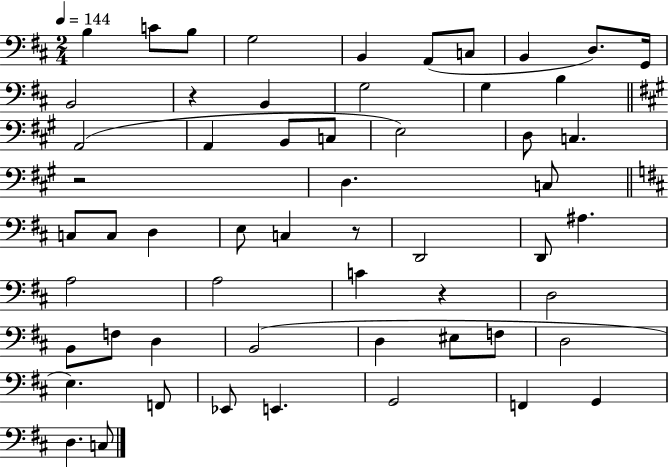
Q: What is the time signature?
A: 2/4